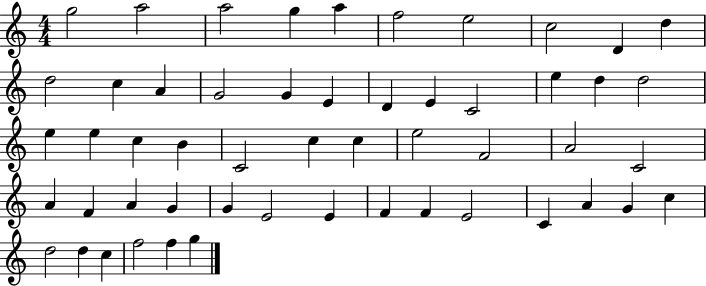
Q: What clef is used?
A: treble